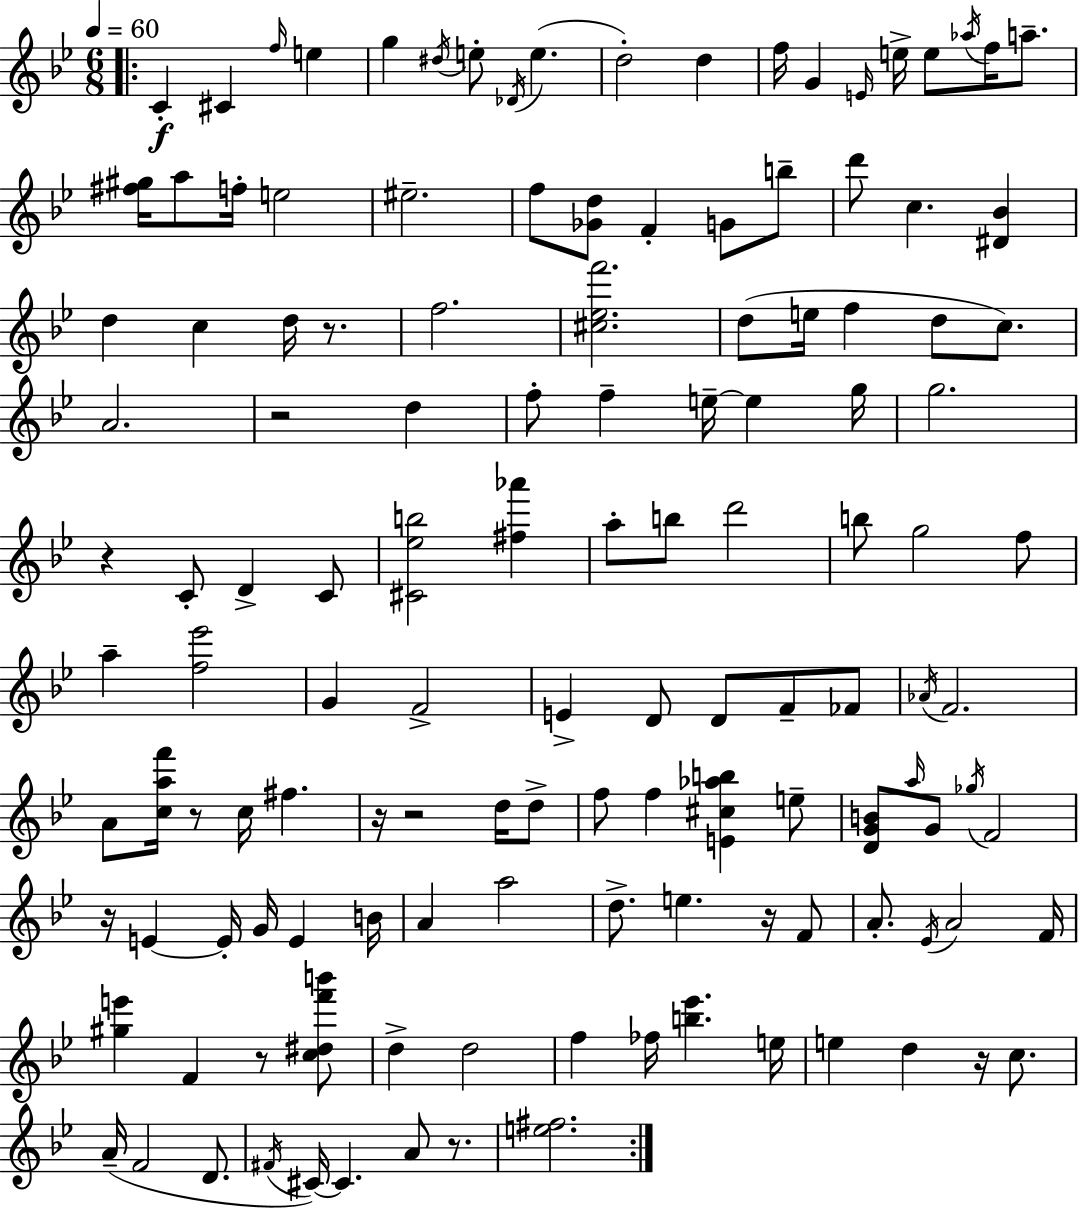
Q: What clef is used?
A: treble